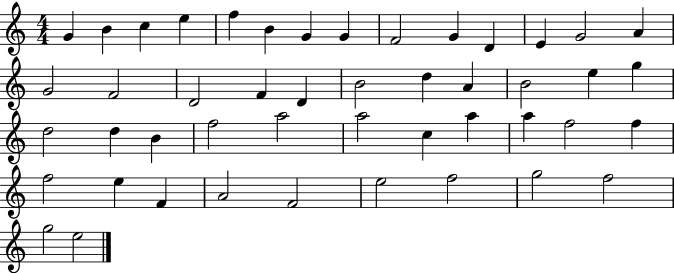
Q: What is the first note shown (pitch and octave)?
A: G4